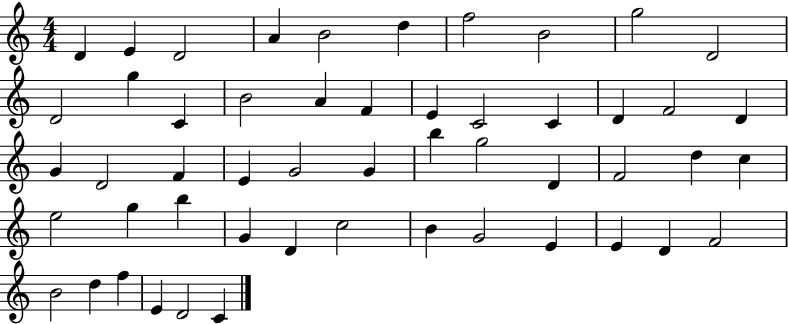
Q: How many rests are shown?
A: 0